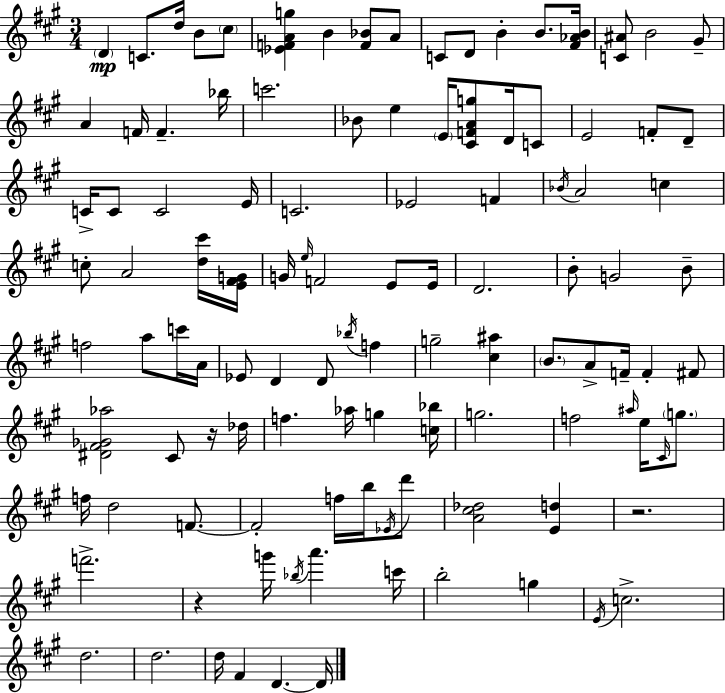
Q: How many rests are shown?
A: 3